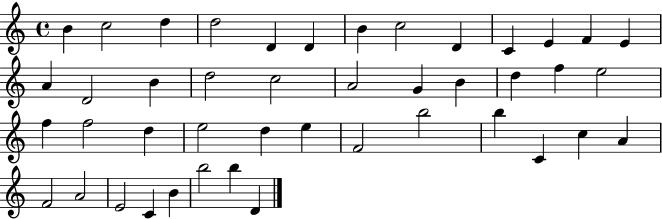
B4/q C5/h D5/q D5/h D4/q D4/q B4/q C5/h D4/q C4/q E4/q F4/q E4/q A4/q D4/h B4/q D5/h C5/h A4/h G4/q B4/q D5/q F5/q E5/h F5/q F5/h D5/q E5/h D5/q E5/q F4/h B5/h B5/q C4/q C5/q A4/q F4/h A4/h E4/h C4/q B4/q B5/h B5/q D4/q